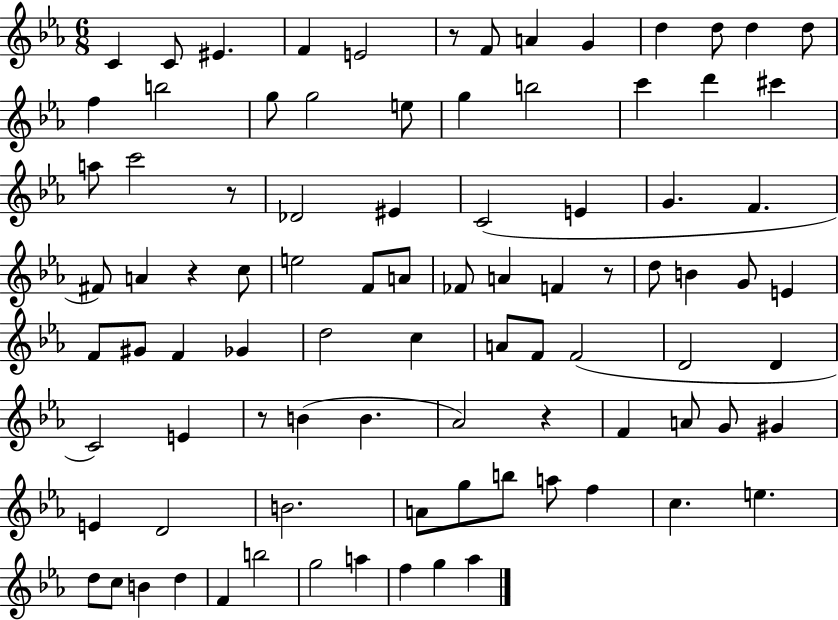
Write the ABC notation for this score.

X:1
T:
M:6/8
L:1/8
K:Eb
C2 C ^E3 | F2 =E4 | z F =A2 G2 | d2 d d2 d |
f2 =b4 | g g4 =e | g2 =b4 | c'2 d'2 ^c'2 |
=a c'4 z | _D4 ^E2 | (C4 =E2 | G3 F3 |
^F) =A2 z2 c | =e4 F =A | _F =A2 =F2 z | d =B2 G =E2 |
F ^G F2 _G2 | d4 c2 | =A F (F4 | D4 D2 |
C4) =E2 | z (=B2 =B3 | A4) z2 | F2 =A G ^G2 |
=E2 D4 | =B6 | =A g =b =a f2 | c3 =e3 |
d c =B2 d2 | F2 =b4 | g4 =a2 | f2 g2 a2 |]